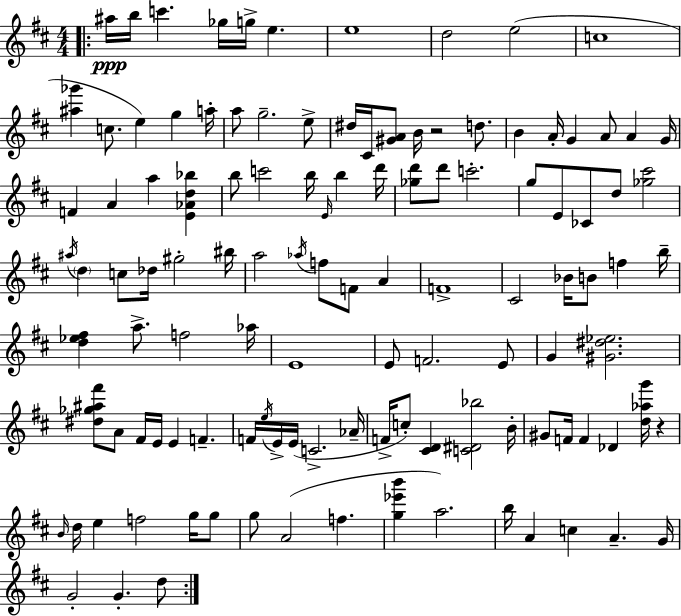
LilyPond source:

{
  \clef treble
  \numericTimeSignature
  \time 4/4
  \key d \major
  \repeat volta 2 { \bar ".|:" ais''16\ppp b''16 c'''4. ges''16 g''16-> e''4. | e''1 | d''2 e''2( | c''1 | \break <ais'' ges'''>4 c''8. e''4) g''4 a''16-. | a''8 g''2.-- e''8-> | dis''16 cis'16 <gis' a'>8 b'16 r2 d''8. | b'4 a'16-. g'4 a'8 a'4 g'16 | \break f'4 a'4 a''4 <e' aes' d'' bes''>4 | b''8 c'''2 b''16 \grace { e'16 } b''4 d'''16 | <ges'' d'''>8 d'''8 c'''2.-. | g''8 e'8 ces'8 d''8 <ges'' cis'''>2 | \break \acciaccatura { ais''16 } \parenthesize d''4 c''8 des''16 gis''2-. bis''16 | a''2 \acciaccatura { aes''16 } f''8 f'8 a'4 | f'1-> | cis'2 bes'16 b'8 f''4 b''16-- | \break <d'' ees'' fis''>4 a''8.-> f''2 aes''16 | e'1 | e'8 f'2. e'8 | g'4 <gis' dis'' ees''>2. | \break <dis'' ges'' ais'' fis'''>8 a'8 fis'16 e'16 e'4 f'4.-- | f'16 \acciaccatura { e''16 } e'16-> e'16( c'2.-> aes'16-- | f'16-> c''8-.) <cis' d'>4 <c' dis' bes''>2 b'16-. | gis'8 f'16 f'4 des'4 <d'' aes'' g'''>16 r4 | \break \grace { b'16 } d''16 e''4 f''2 g''16 g''8 | g''8 a'2( f''4. | <g'' ees''' b'''>4 a''2.) | b''16 a'4 c''4 a'4.-- g'16 | \break g'2-. g'4.-. d''8 | }
}